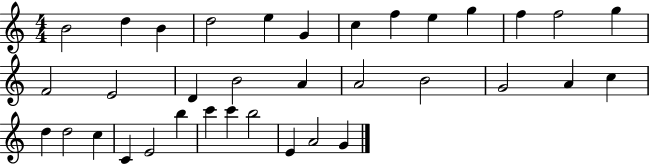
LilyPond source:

{
  \clef treble
  \numericTimeSignature
  \time 4/4
  \key c \major
  b'2 d''4 b'4 | d''2 e''4 g'4 | c''4 f''4 e''4 g''4 | f''4 f''2 g''4 | \break f'2 e'2 | d'4 b'2 a'4 | a'2 b'2 | g'2 a'4 c''4 | \break d''4 d''2 c''4 | c'4 e'2 b''4 | c'''4 c'''4 b''2 | e'4 a'2 g'4 | \break \bar "|."
}